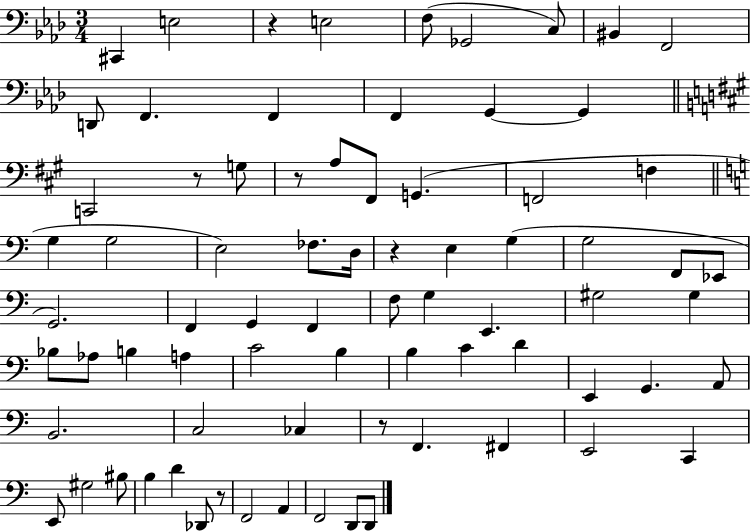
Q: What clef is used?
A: bass